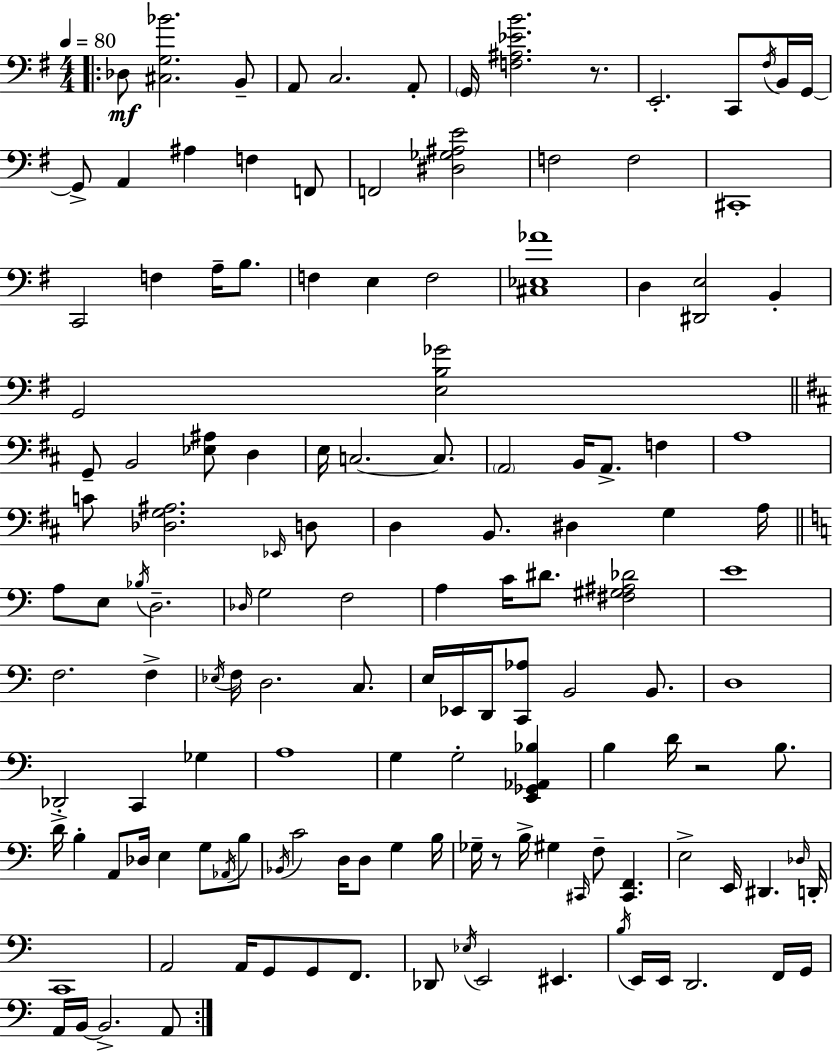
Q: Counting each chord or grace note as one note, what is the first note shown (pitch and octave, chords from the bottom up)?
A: Db3